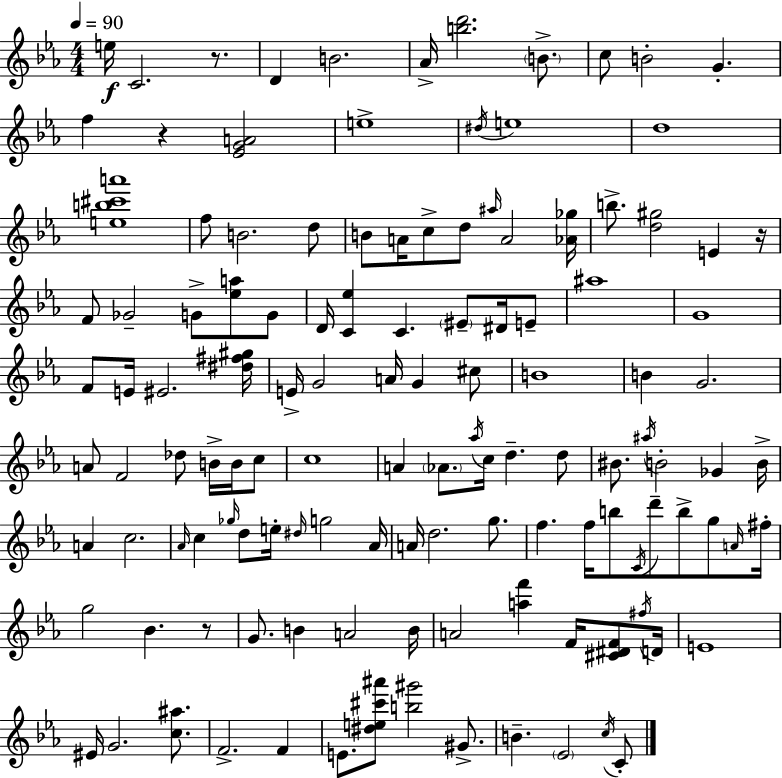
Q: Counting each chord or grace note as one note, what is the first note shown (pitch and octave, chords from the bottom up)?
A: E5